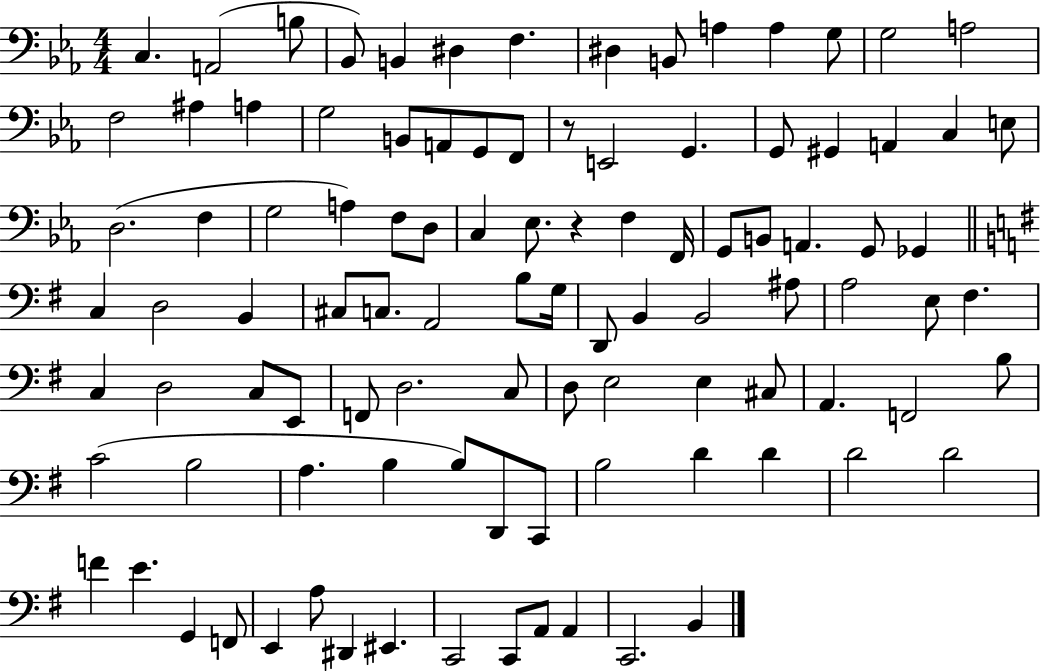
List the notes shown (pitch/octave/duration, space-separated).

C3/q. A2/h B3/e Bb2/e B2/q D#3/q F3/q. D#3/q B2/e A3/q A3/q G3/e G3/h A3/h F3/h A#3/q A3/q G3/h B2/e A2/e G2/e F2/e R/e E2/h G2/q. G2/e G#2/q A2/q C3/q E3/e D3/h. F3/q G3/h A3/q F3/e D3/e C3/q Eb3/e. R/q F3/q F2/s G2/e B2/e A2/q. G2/e Gb2/q C3/q D3/h B2/q C#3/e C3/e. A2/h B3/e G3/s D2/e B2/q B2/h A#3/e A3/h E3/e F#3/q. C3/q D3/h C3/e E2/e F2/e D3/h. C3/e D3/e E3/h E3/q C#3/e A2/q. F2/h B3/e C4/h B3/h A3/q. B3/q B3/e D2/e C2/e B3/h D4/q D4/q D4/h D4/h F4/q E4/q. G2/q F2/e E2/q A3/e D#2/q E#2/q. C2/h C2/e A2/e A2/q C2/h. B2/q